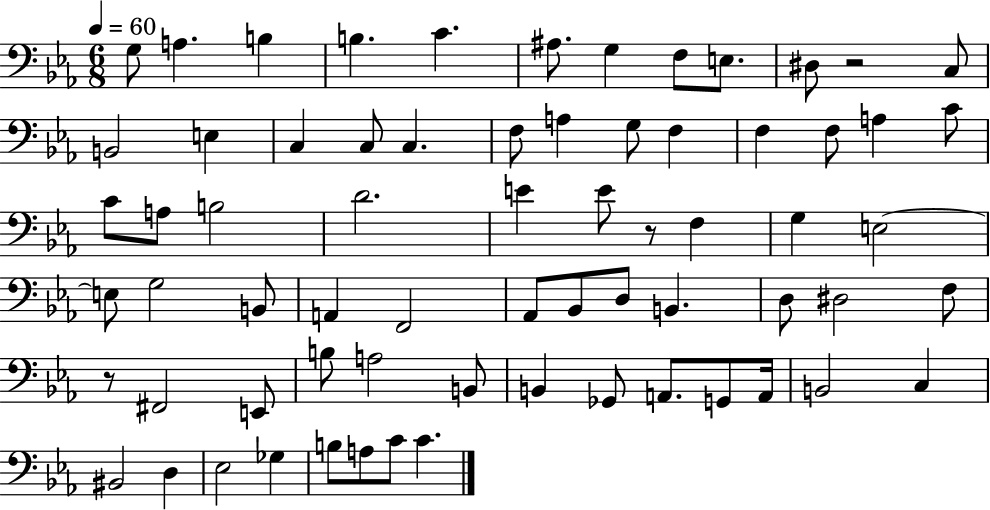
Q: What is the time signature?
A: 6/8